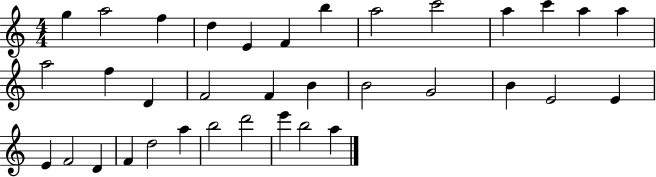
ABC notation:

X:1
T:
M:4/4
L:1/8
K:C
g2 a4 f2 | d2 E2 F2 b2 | a4 c'4 | a2 c'2 a2 a2 |
a4 f2 D2 | F4 F2 B2 | B4 G4 | B2 E4 E2 |
E2 F4 D2 | F2 d4 a2 | b4 d'4 | e'2 b4 a2 |]